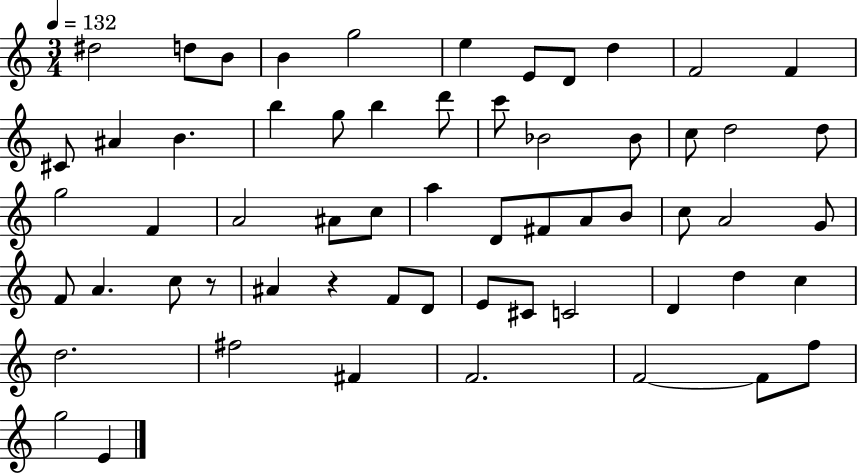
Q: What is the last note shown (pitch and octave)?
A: E4